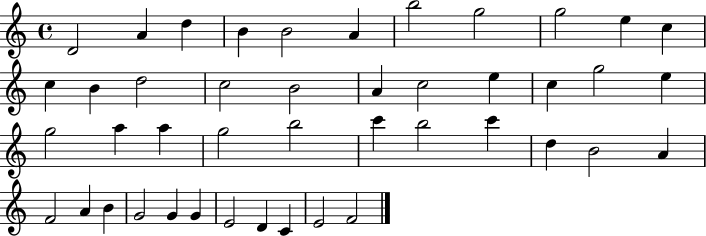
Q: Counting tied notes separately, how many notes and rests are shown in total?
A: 44